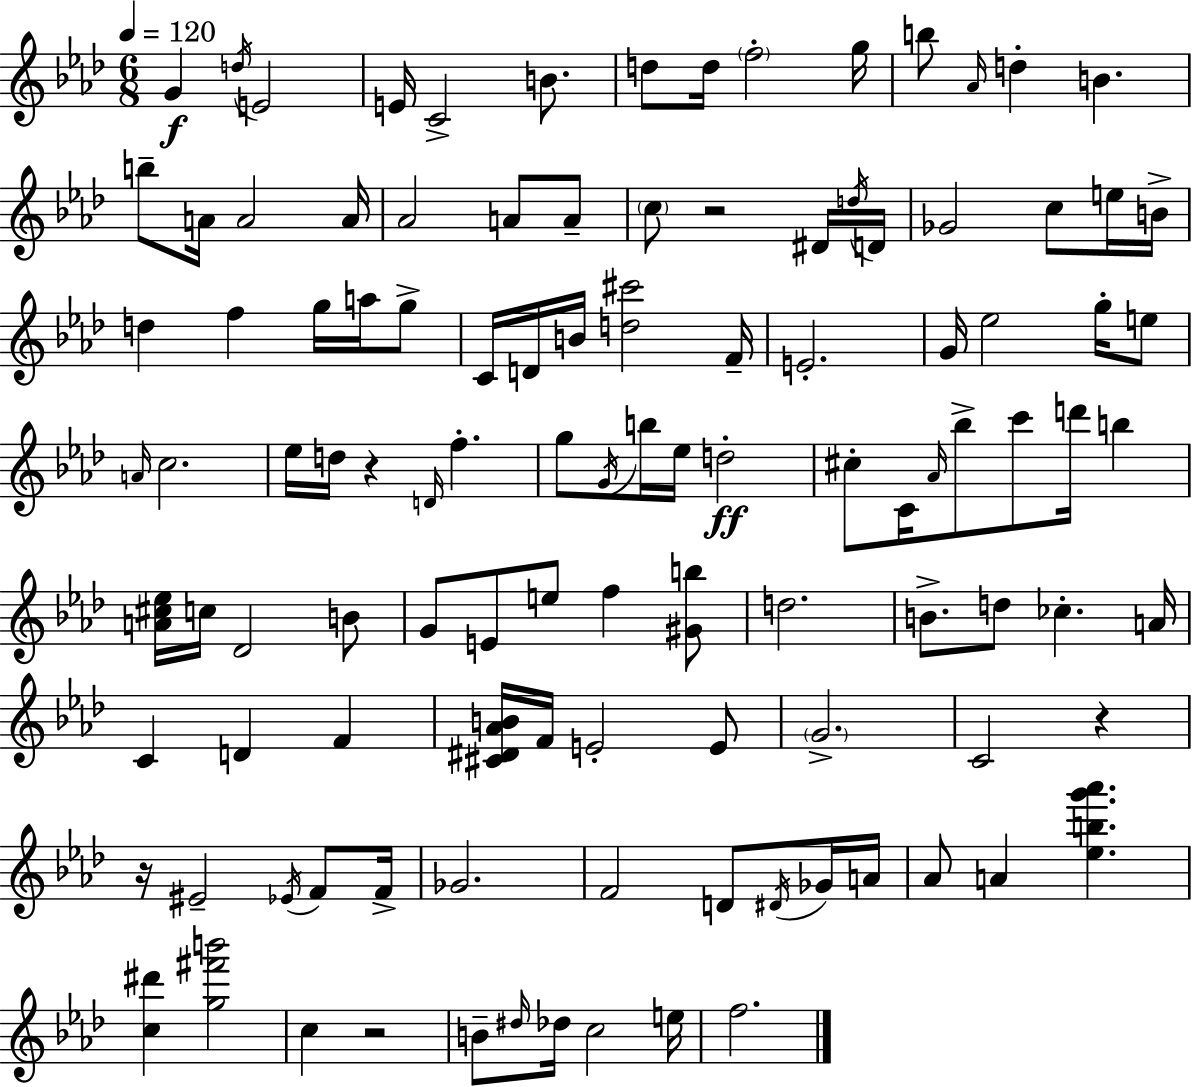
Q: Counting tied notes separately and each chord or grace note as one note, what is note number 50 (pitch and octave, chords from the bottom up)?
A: F5